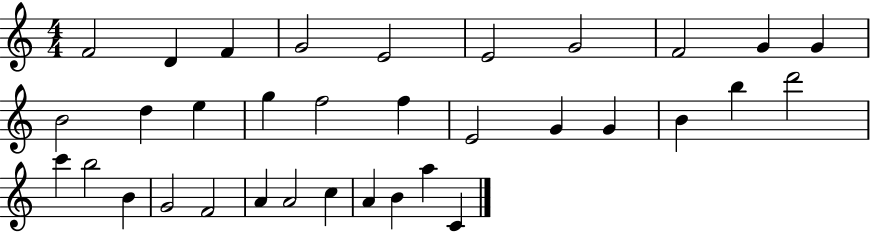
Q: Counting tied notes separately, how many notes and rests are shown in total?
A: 34